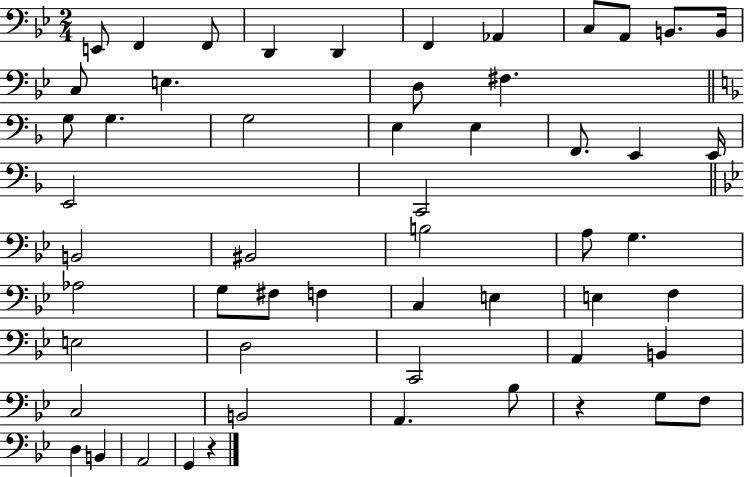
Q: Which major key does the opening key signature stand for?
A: Bb major